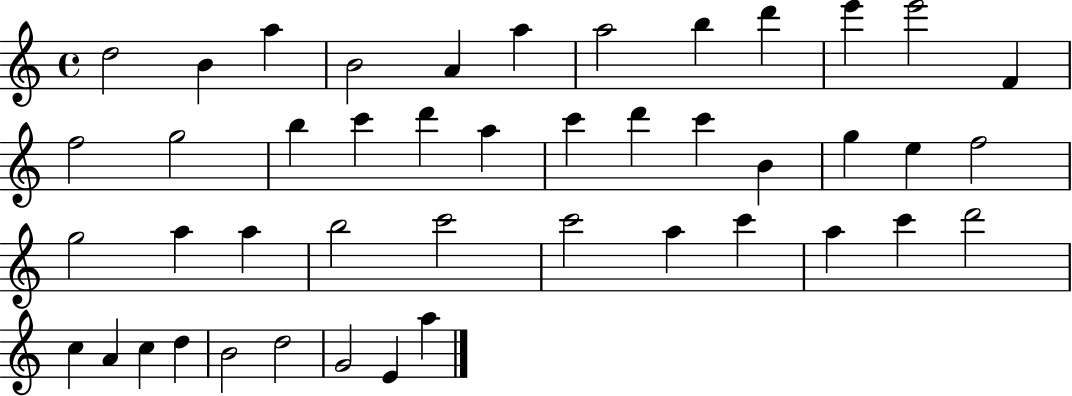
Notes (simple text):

D5/h B4/q A5/q B4/h A4/q A5/q A5/h B5/q D6/q E6/q E6/h F4/q F5/h G5/h B5/q C6/q D6/q A5/q C6/q D6/q C6/q B4/q G5/q E5/q F5/h G5/h A5/q A5/q B5/h C6/h C6/h A5/q C6/q A5/q C6/q D6/h C5/q A4/q C5/q D5/q B4/h D5/h G4/h E4/q A5/q